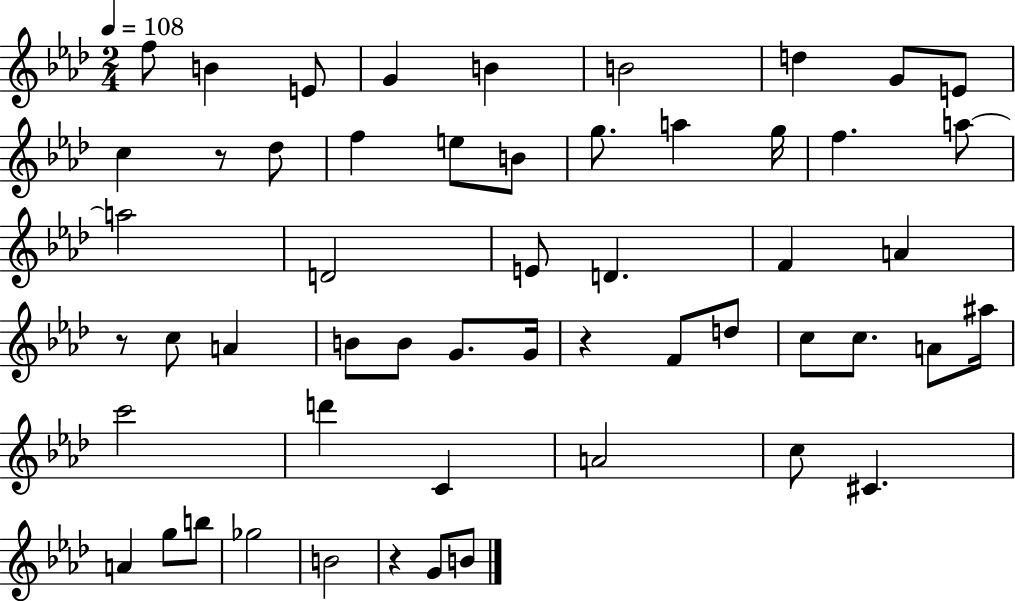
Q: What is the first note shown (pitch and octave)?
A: F5